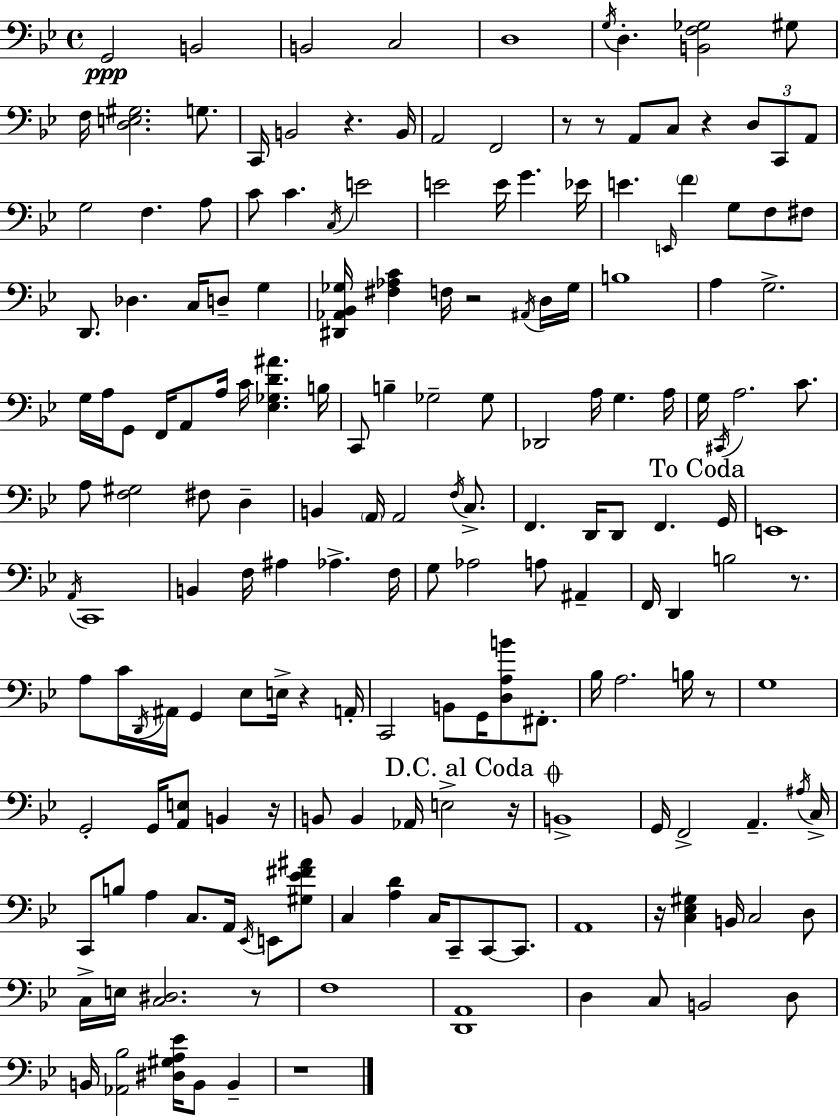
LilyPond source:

{
  \clef bass
  \time 4/4
  \defaultTimeSignature
  \key g \minor
  g,2\ppp b,2 | b,2 c2 | d1 | \acciaccatura { g16 } d4.-. <b, f ges>2 gis8 | \break f16 <d e gis>2. g8. | c,16 b,2 r4. b,16 | a,2 f,2 | r8 r8 a,8 c8 r4 \tuplet 3/2 { d8 c,8 a,8 } | \break g2 f4. a8 | c'8 c'4. \acciaccatura { c16 } e'2 | e'2 e'16 g'4. ees'16 | e'4. \grace { e,16 } \parenthesize f'4 g8 f8 fis8 | \break d,8. des4. c16 d8-- g4 | <dis, aes, bes, ges>16 <fis aes c'>4 f16 r2 \acciaccatura { ais,16 } d16 ges16 | b1 | a4 g2.-> | \break g16 a16 g,8 f,16 a,8 a16 c'16 <ees ges d' ais'>4. b16 | c,8 b4-- ges2-- ges8 | des,2 a16 g4. a16 | g16 \acciaccatura { cis,16 } a2. c'8. | \break a8 <f gis>2 fis8 d4-- | b,4 \parenthesize a,16 a,2 \acciaccatura { f16 } c8.-> | f,4. d,16 d,8 f,4. g,16 | \once \override Score.RehearsalMark.break-visibility = #begin-of-line-invisible \once \override Score.RehearsalMark.self-alignment-X = #RIGHT \mark "To Coda" e,1 | \break \acciaccatura { a,16 } c,1 | b,4 f16 ais4 aes4.-> f16 | g8 aes2 a8 ais,4-- | f,16 d,4 b2 r8. | \break a8 c'16 \acciaccatura { d,16 } ais,16 g,4 ees8 e16-> r4 a,16-. | c,2 b,8 g,16 <d a b'>8 fis,8.-. | bes16 a2. b16 r8 | g1 | \break g,2-. g,16 <a, e>8 b,4 r16 | b,8 b,4 aes,16 e2-> r16 | \once \override Score.RehearsalMark.break-visibility = #begin-of-line-invisible \once \override Score.RehearsalMark.self-alignment-X = #RIGHT \mark "D.C. al Coda" <>^\markup { \musicglyph "scripts.coda" } b,1-> | g,16 f,2-> a,4.-- \acciaccatura { ais16 } c16-> | \break c,8 b8 a4 c8. a,16 \acciaccatura { ees,16 } e,8 <gis ees' fis' ais'>8 | c4 <a d'>4 c16 c,8-- c,8~ c,8. | a,1 | r16 <c ees gis>4 b,16 c2 d8 | \break c16-> e16 <c dis>2. r8 | f1 | <d, a,>1 | d4 c8 b,2 d8 | \break b,16 <aes, bes>2 <dis gis a ees'>16 b,8 b,4-- | r1 | \bar "|."
}